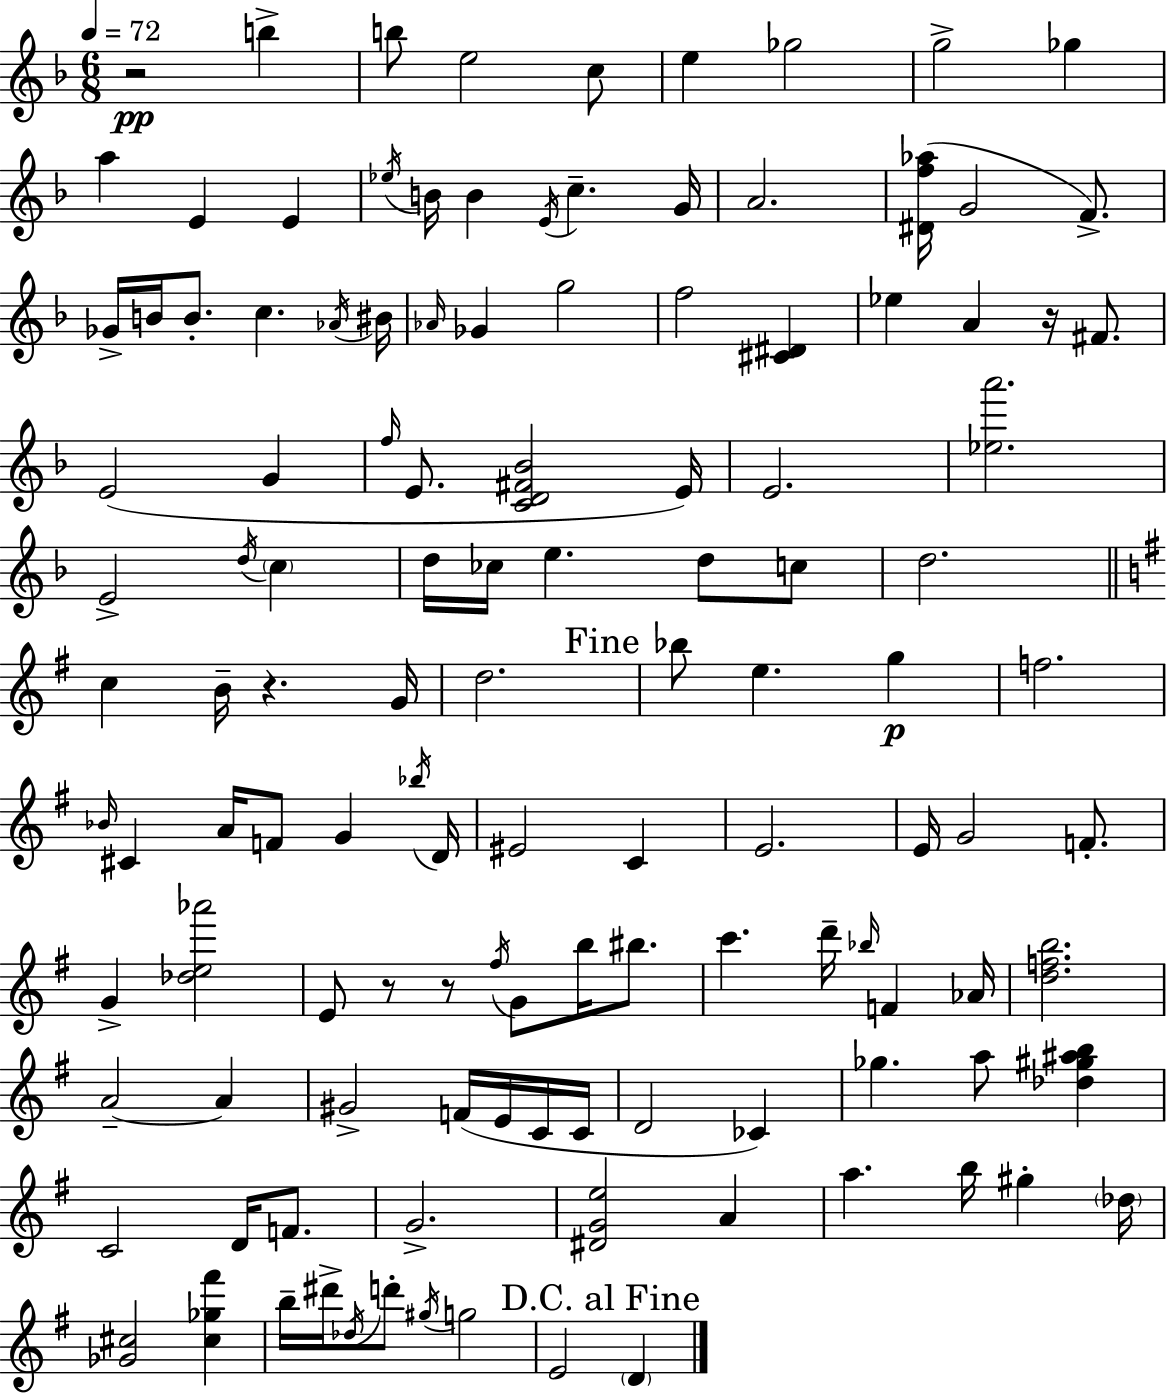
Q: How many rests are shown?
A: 5